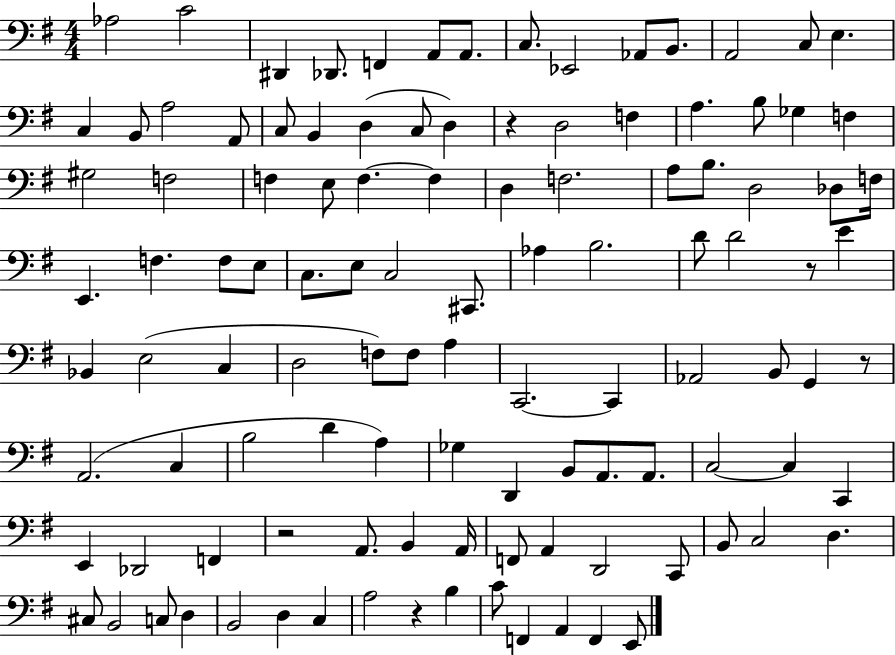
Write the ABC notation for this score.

X:1
T:
M:4/4
L:1/8
K:G clef=bass
_A,4 C4 | ^D,,2 _D,,3/2 =F,,2 A,, A,,3/2 | C,3/2 _E,,4 _A,, B,,3/2 | A,,4 C, E,3 |
C,2 B,, A,4 A,, | C, B,,2 (D,2 C, D,2) | z2 D,4 =F,2 | A,3 B, _G,2 =F,2 |
^G,4 =F,4 | =F,2 E, =F,3- =F,2 | D,2 =F,6 | A, B,3/2 D,4 _D, =F,/2 |
E,,3 =F,3 =F, E, | C,3/2 E, C,4 ^C,,3/2 | _A,2 B,6 | D D4 z E2 |
_B,,2 (E,4 C,2 | D,4 =F,) =F, A,2 | C,,6- C,,2 | _A,,4 B,, G,,2 z |
(A,,6 C,2 | B,4 D2 A,2) | _G,2 D,,2 B,, A,,3/2 A,,3/2 | C,4- C,2 C,,2 |
E,,2 _D,,4 =F,,2 | z4 A,,3/2 B,,2 A,,/2 | =F,, A,,2 D,,4 C,, | B,, C,4 D,3 |
^C, B,,4 =C, D,2 | B,,4 D,2 C,2 | A,4 z2 B,2 | C =F,,2 A,,2 =F,,2 E,, |]